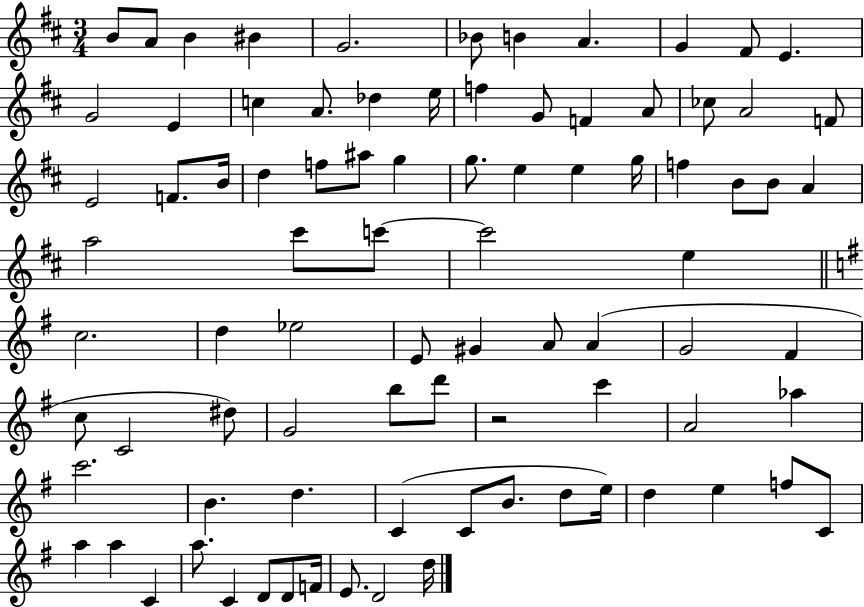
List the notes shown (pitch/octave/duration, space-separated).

B4/e A4/e B4/q B#4/q G4/h. Bb4/e B4/q A4/q. G4/q F#4/e E4/q. G4/h E4/q C5/q A4/e. Db5/q E5/s F5/q G4/e F4/q A4/e Cb5/e A4/h F4/e E4/h F4/e. B4/s D5/q F5/e A#5/e G5/q G5/e. E5/q E5/q G5/s F5/q B4/e B4/e A4/q A5/h C#6/e C6/e C6/h E5/q C5/h. D5/q Eb5/h E4/e G#4/q A4/e A4/q G4/h F#4/q C5/e C4/h D#5/e G4/h B5/e D6/e R/h C6/q A4/h Ab5/q C6/h. B4/q. D5/q. C4/q C4/e B4/e. D5/e E5/s D5/q E5/q F5/e C4/e A5/q A5/q C4/q A5/e. C4/q D4/e D4/e F4/s E4/e. D4/h D5/s